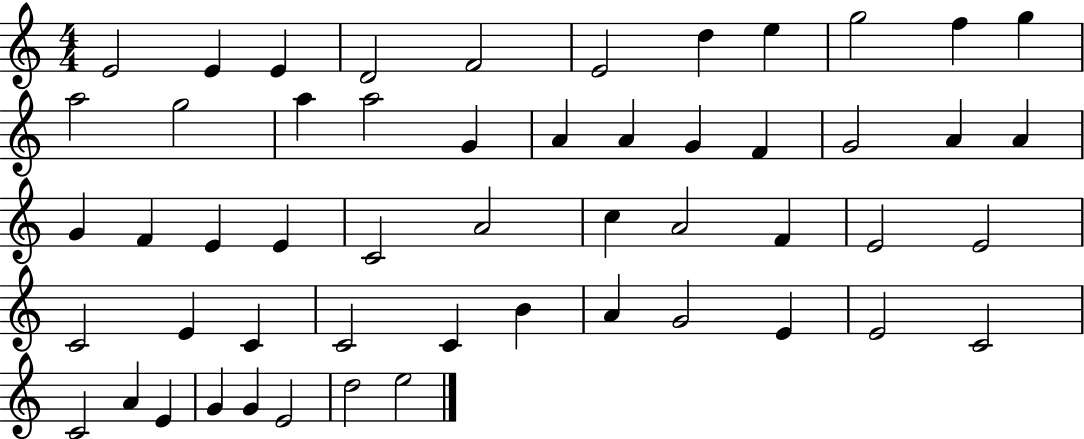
X:1
T:
M:4/4
L:1/8
K:C
E4 E2 E2 | D4 F4 | E4 d2 e2 | g4 f2 g2 |
a4 g4 | a2 a4 G2 | A2 A2 G2 F2 | G4 A2 A2 |
G2 F2 E2 E2 | C4 A4 | c2 A4 F2 | E4 E4 |
C4 E2 C2 | C4 C2 B2 | A2 G4 E2 | E4 C4 |
C4 A2 E2 | G2 G2 E4 | d4 e4 |]